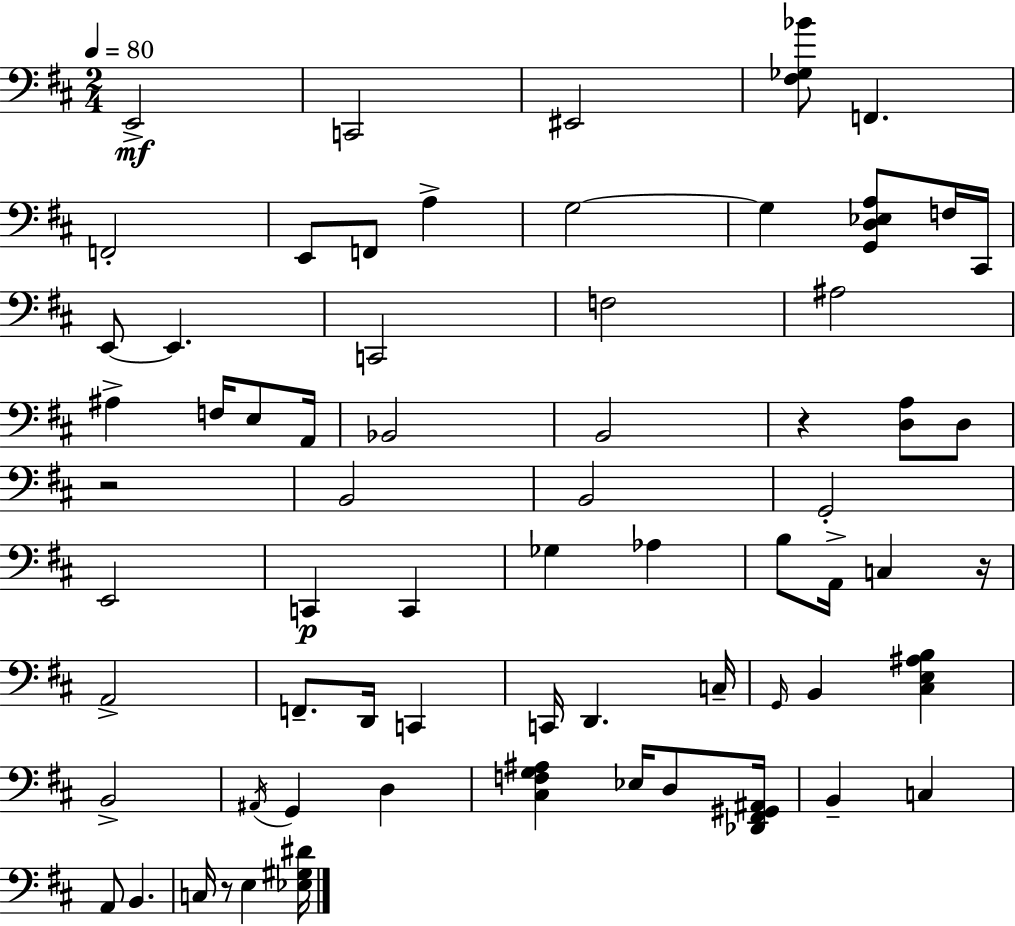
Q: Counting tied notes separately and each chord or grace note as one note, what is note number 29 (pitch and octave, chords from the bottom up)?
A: B2